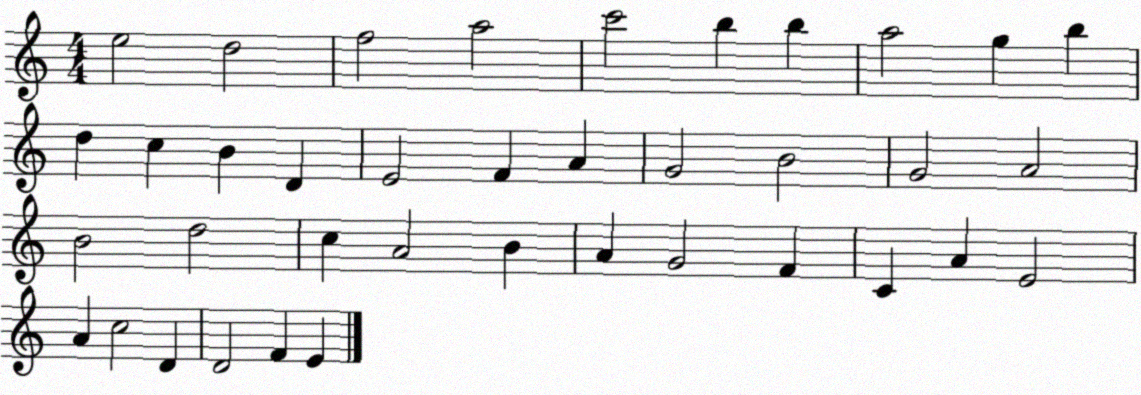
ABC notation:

X:1
T:
M:4/4
L:1/8
K:C
e4 d4 | f4 a4 | c'4 b2 b2 | a4 g2 b2 |
d2 c2 B2 D2 | E4 F2 A2 | G4 B4 | G4 A4 |
B4 d4 | c2 A4 B2 | A2 G4 F2 | C2 A2 E4 |
A2 c4 D2 | D4 F2 E2 |]